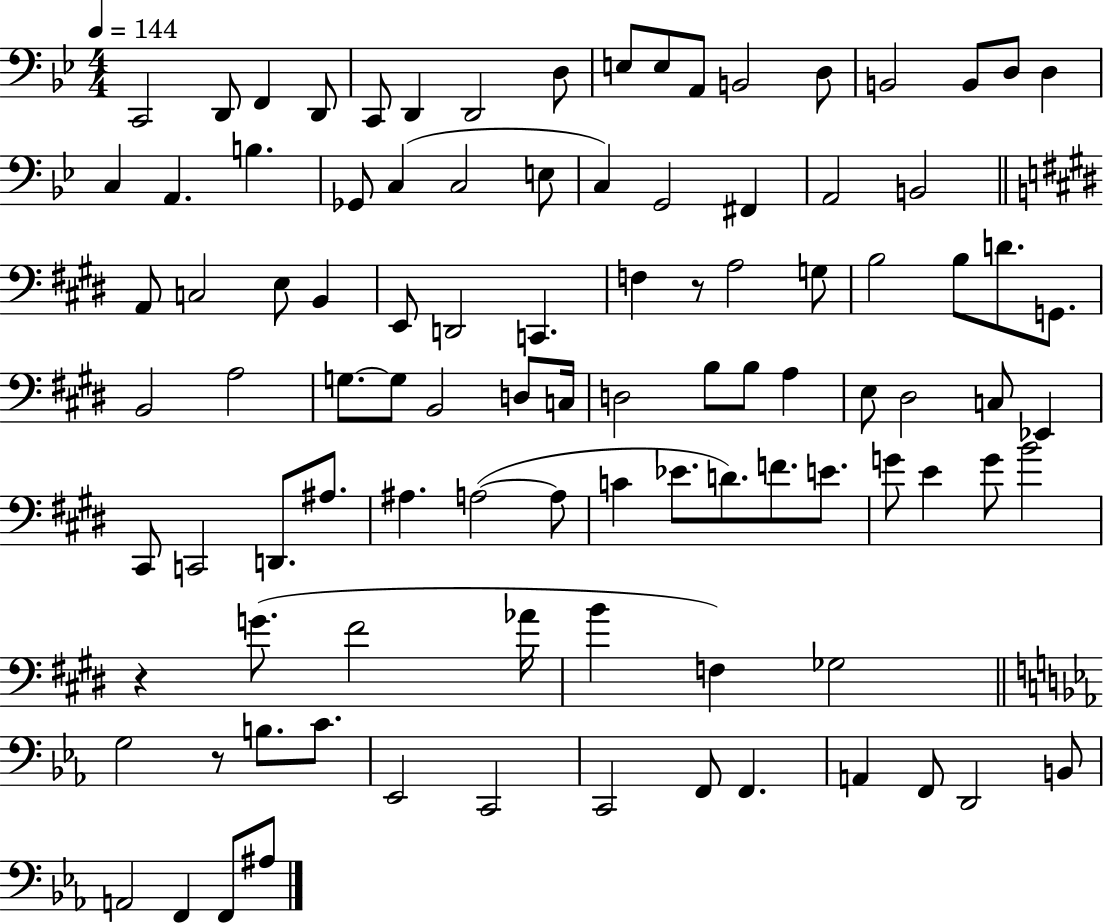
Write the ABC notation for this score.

X:1
T:
M:4/4
L:1/8
Q:1/4=144
K:Bb clef=bass
C,,4 D,, F,,2 D,, | C,, D,,2 D,,4 D, | =E, =E, A,, =B,,4 D, | =B,,4 =B,, D, D,2 |
C,2 A,,3 =B,3 | _G,, (C,2 C,4 =E, | C,2) G,,4 ^F,,2 | A,,4 =B,,4 ||
K:E clef=bass
A,, =C,4 E, B,,2 | E,, =D,,4 =C,,3 | =F,2 z A,4 =G, | B,4 B, =D3/2 =G,,3/2 |
B,,4 A,4 | =G,3/2- =G, B,,4 =D, =C,/2 | =D,4 B, B, A,2 | E, D,4 =C, _E,,2 |
C,, =C,,4 =D,,3/2 ^A,3/2 | ^A,3 (=A,4- =A, | =C2 _E3/2 =D3/2) =F3/2 =E3/2 | =G E2 =G B4 |
z2 (=G3/2 F4 _A/2 | B2 =F,2) _G,4 ||
K:Eb clef=bass
G,4 z =B,3/2 C3/2 | E,,4 C,,4 | C,,4 F,, F,,3 | =A,,2 F,, D,,4 =B,, |
=A,,4 F,,2 F,, ^A, |]